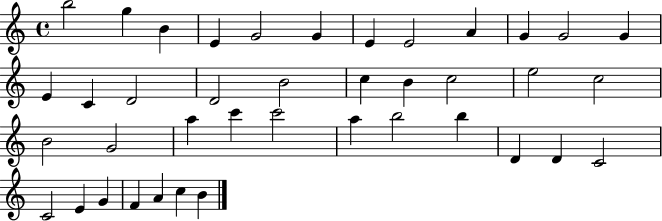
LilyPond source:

{
  \clef treble
  \time 4/4
  \defaultTimeSignature
  \key c \major
  b''2 g''4 b'4 | e'4 g'2 g'4 | e'4 e'2 a'4 | g'4 g'2 g'4 | \break e'4 c'4 d'2 | d'2 b'2 | c''4 b'4 c''2 | e''2 c''2 | \break b'2 g'2 | a''4 c'''4 c'''2 | a''4 b''2 b''4 | d'4 d'4 c'2 | \break c'2 e'4 g'4 | f'4 a'4 c''4 b'4 | \bar "|."
}